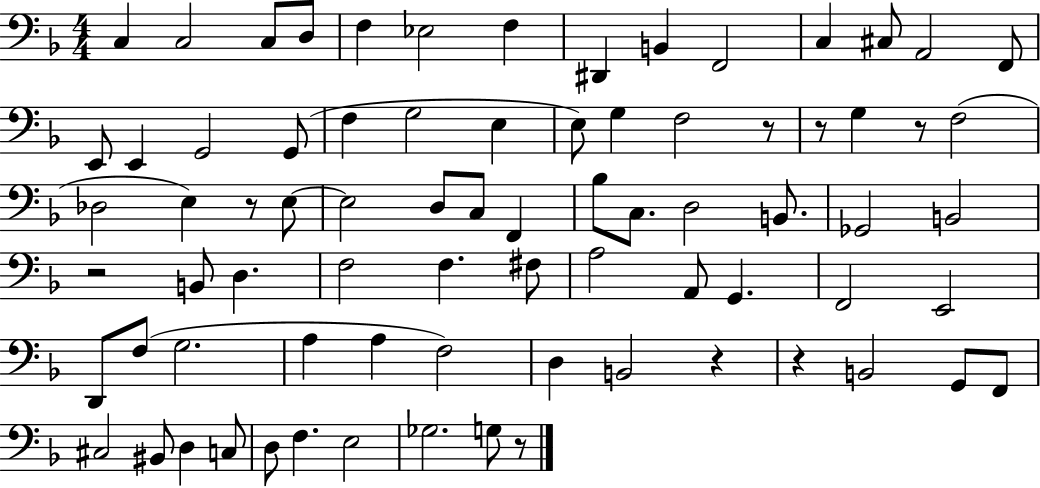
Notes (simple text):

C3/q C3/h C3/e D3/e F3/q Eb3/h F3/q D#2/q B2/q F2/h C3/q C#3/e A2/h F2/e E2/e E2/q G2/h G2/e F3/q G3/h E3/q E3/e G3/q F3/h R/e R/e G3/q R/e F3/h Db3/h E3/q R/e E3/e E3/h D3/e C3/e F2/q Bb3/e C3/e. D3/h B2/e. Gb2/h B2/h R/h B2/e D3/q. F3/h F3/q. F#3/e A3/h A2/e G2/q. F2/h E2/h D2/e F3/e G3/h. A3/q A3/q F3/h D3/q B2/h R/q R/q B2/h G2/e F2/e C#3/h B#2/e D3/q C3/e D3/e F3/q. E3/h Gb3/h. G3/e R/e